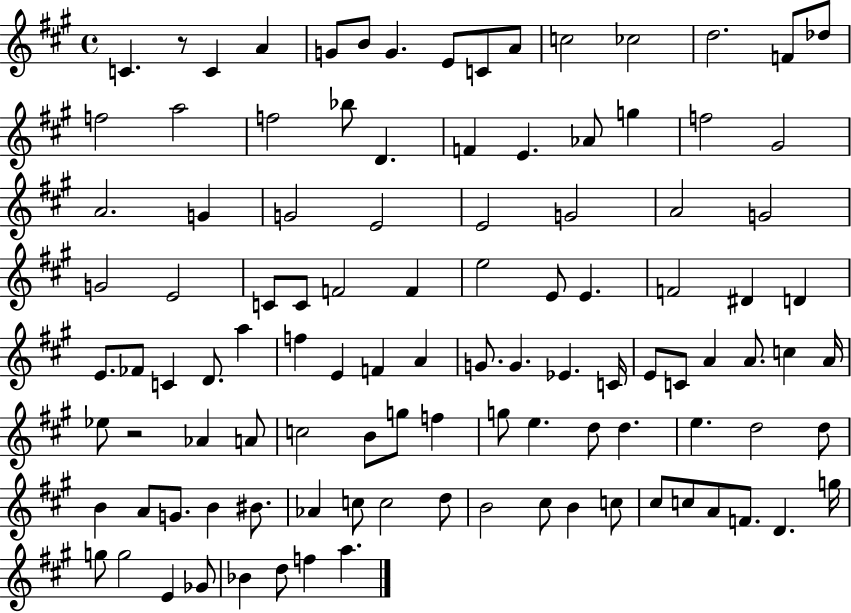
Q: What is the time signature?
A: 4/4